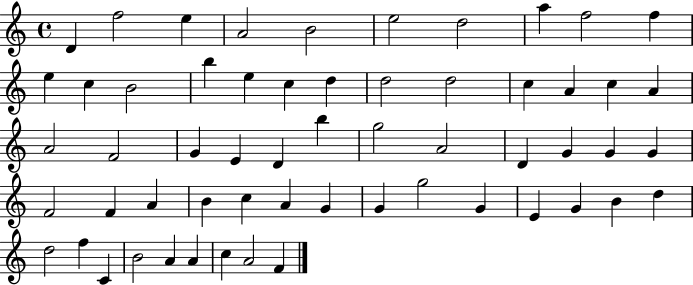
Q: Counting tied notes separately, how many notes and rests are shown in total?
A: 58